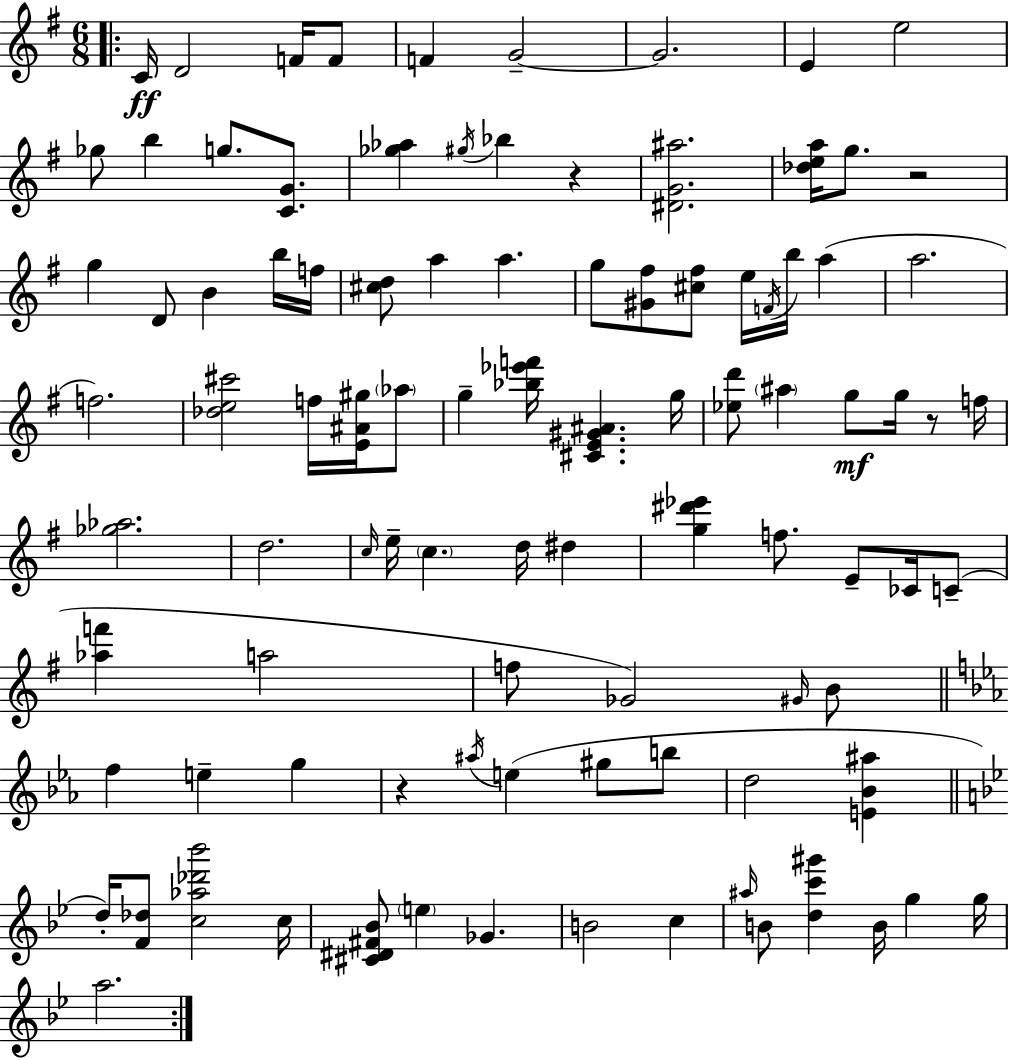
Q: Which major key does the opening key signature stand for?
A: G major